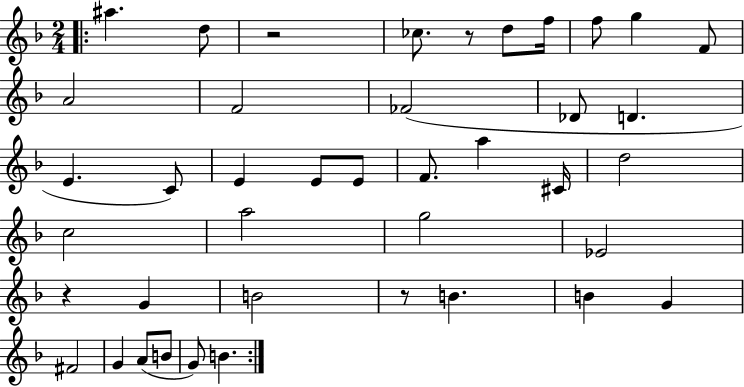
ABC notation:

X:1
T:
M:2/4
L:1/8
K:F
|: ^a3 d | z4 | _c3/2 z d f/2 | f g2 F |
A4 | F4 | (_F4 | _D =D3 |
E3 C) | E2 E E | F3/2 a2 ^C/2 | d4 |
c4 | a4 | g4 | _E4 |
z2 G2 | =B4 | z =B3 | =B2 G2 |
^F4 | G2 (A =B | G) =B3 :|